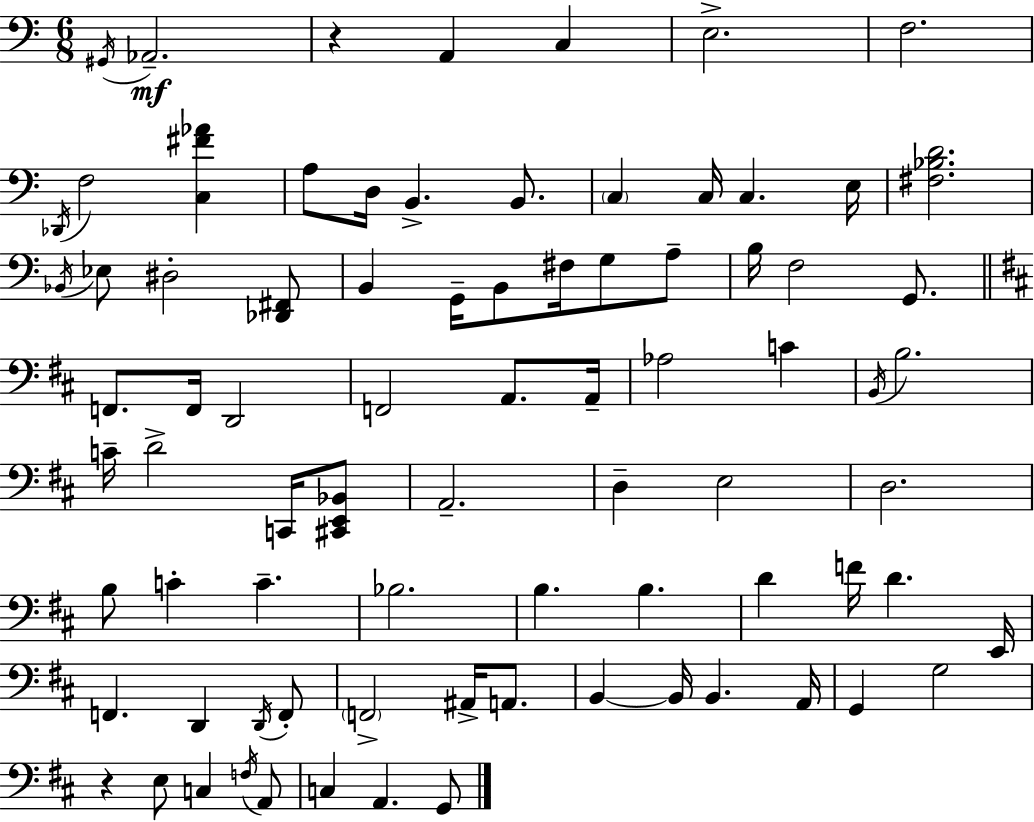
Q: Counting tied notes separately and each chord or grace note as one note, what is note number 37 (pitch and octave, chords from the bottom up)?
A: A2